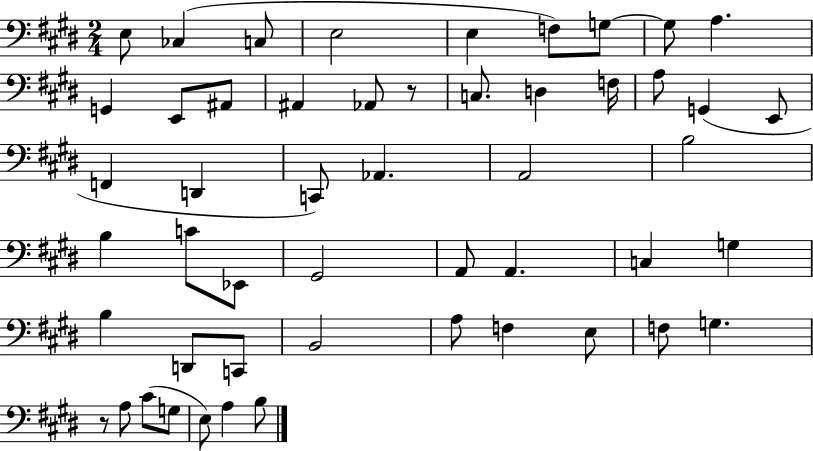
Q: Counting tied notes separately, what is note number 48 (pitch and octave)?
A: A3